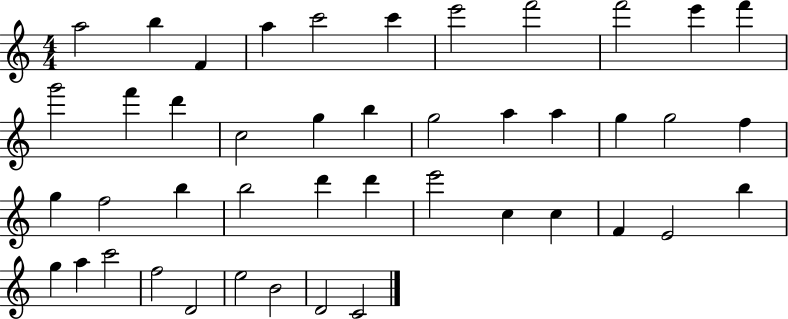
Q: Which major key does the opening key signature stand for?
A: C major